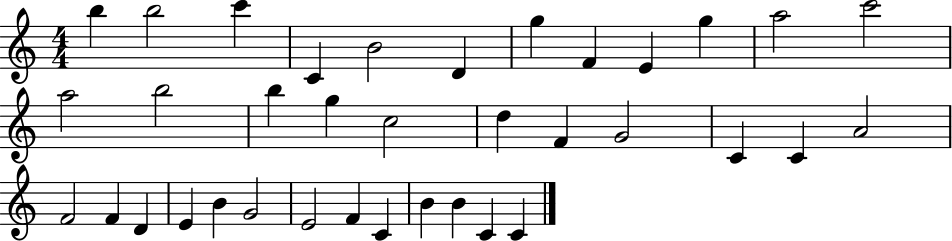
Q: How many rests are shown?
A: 0